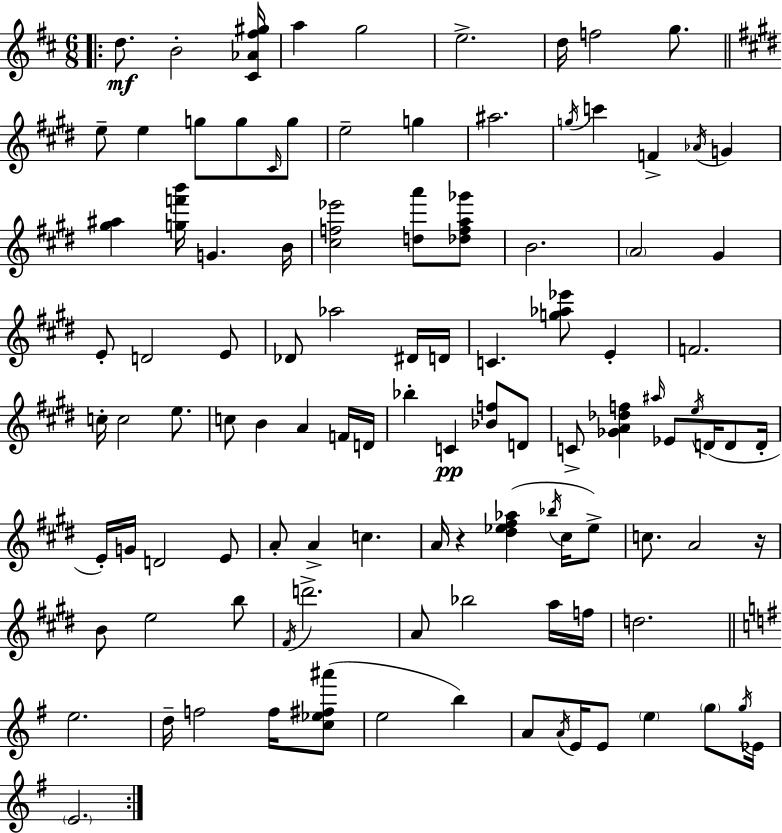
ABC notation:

X:1
T:
M:6/8
L:1/8
K:D
|: !mf!d3/2 .B4 [C_Af^g]/2 | a2 g4 | !accent!e6 | d/2 =f4 g3/2 ||
K:E
!tenuto!e e2 =g =g {C/2} =g | !tenuto!e4 =g2 | ^a6 | {/=g/2} =c'2 !accent!=F2 {/_A/2} =G2 |
[g^a]2 [=g=f'b']/2 =G3 B/2 | [c=f_e']4 [=da'] [_d=fa_g'] | B6 | A4 G2 |
.E =D4 E | _D _a4 ^D/2 =D/2 | =C3 [=g_a_e'] .=E2 | =F6 |
.=c/2 =c4 e3/2 | =c B2 A2 =F/2 =D/2 | ._b2 !pp!=C2 [_B=f] =D | !accent!=C [_GA_d=f]2 {^a/2} _E {/=e/2} (=D/2 =D .=D/2 |
.E/2) =G/2 =D4 E | .A !accent!A2 =c3 | A/2 z2 ([d_ef_a]2 {/_b/2} c/2 !accent!_e) | =c3/2 A4 z/2 |
B e4 b | {/F/2} !accent!=d'6 | A _b4 a/2 =f/2 | =d6 ||
K:G
e6 | !tenuto!d/2 =f4 =f/2 ([c_e^f^a'] | e4 b2) | A {/A/2} E/2 E e2 g {/g/2} _E/2 |
E6 :|